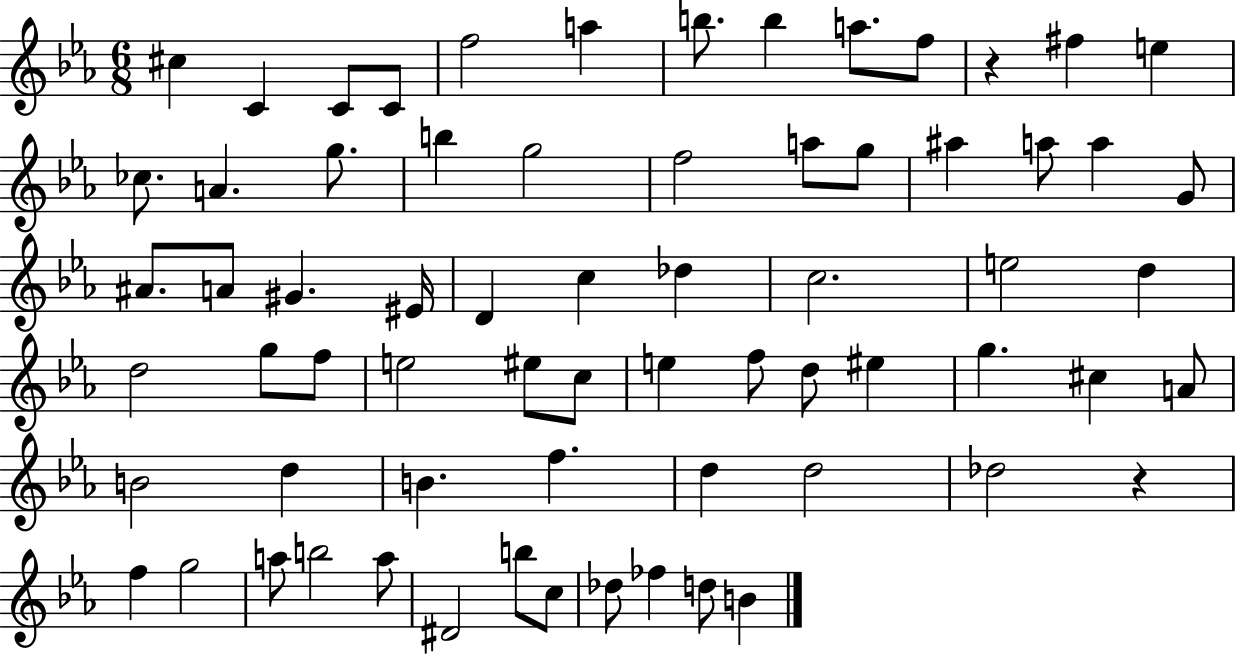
C#5/q C4/q C4/e C4/e F5/h A5/q B5/e. B5/q A5/e. F5/e R/q F#5/q E5/q Cb5/e. A4/q. G5/e. B5/q G5/h F5/h A5/e G5/e A#5/q A5/e A5/q G4/e A#4/e. A4/e G#4/q. E#4/s D4/q C5/q Db5/q C5/h. E5/h D5/q D5/h G5/e F5/e E5/h E#5/e C5/e E5/q F5/e D5/e E#5/q G5/q. C#5/q A4/e B4/h D5/q B4/q. F5/q. D5/q D5/h Db5/h R/q F5/q G5/h A5/e B5/h A5/e D#4/h B5/e C5/e Db5/e Fb5/q D5/e B4/q